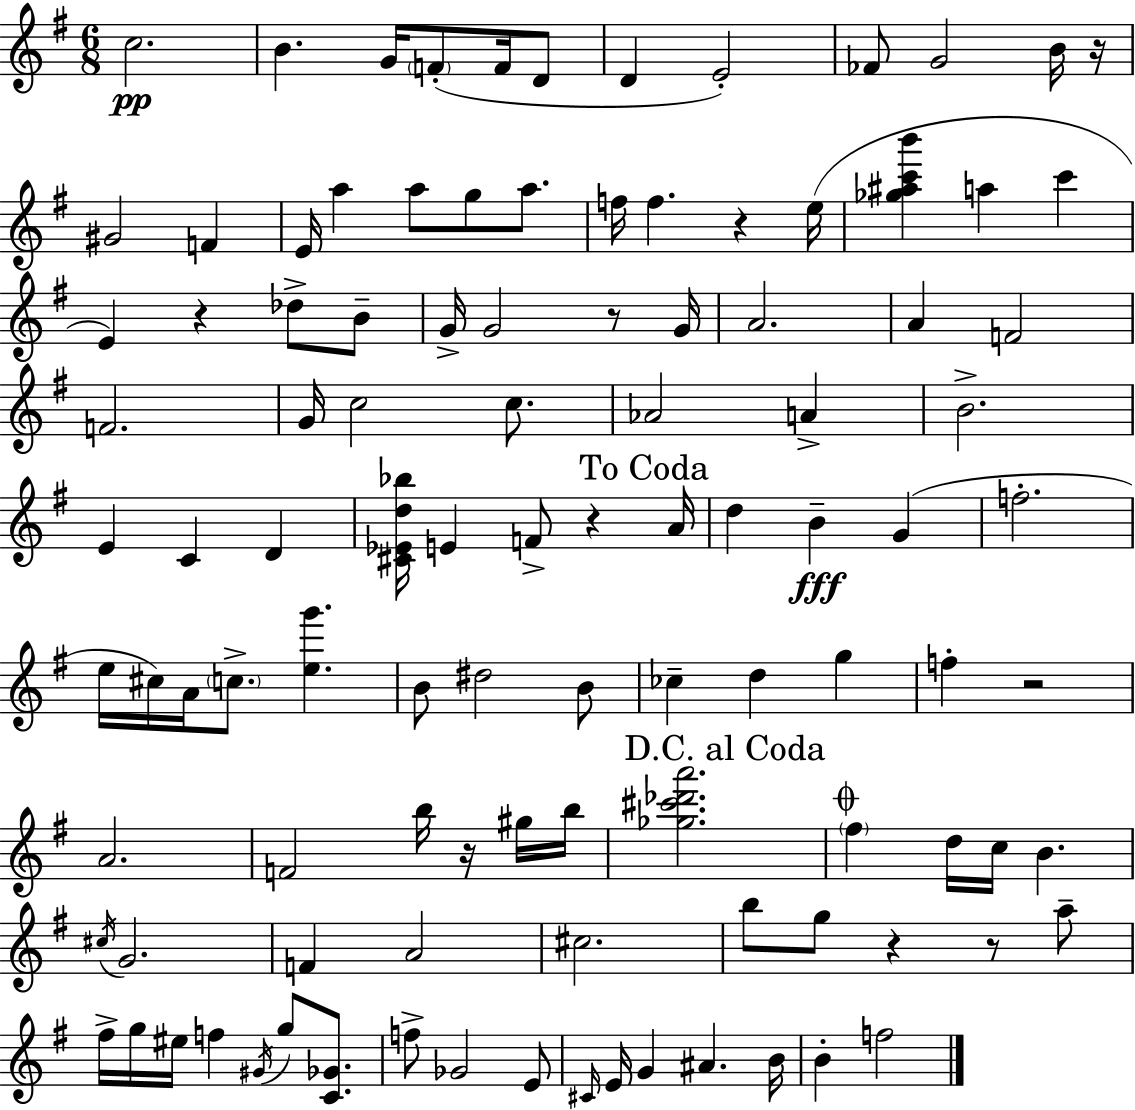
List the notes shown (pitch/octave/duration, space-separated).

C5/h. B4/q. G4/s F4/e F4/s D4/e D4/q E4/h Fb4/e G4/h B4/s R/s G#4/h F4/q E4/s A5/q A5/e G5/e A5/e. F5/s F5/q. R/q E5/s [Gb5,A#5,C6,B6]/q A5/q C6/q E4/q R/q Db5/e B4/e G4/s G4/h R/e G4/s A4/h. A4/q F4/h F4/h. G4/s C5/h C5/e. Ab4/h A4/q B4/h. E4/q C4/q D4/q [C#4,Eb4,D5,Bb5]/s E4/q F4/e R/q A4/s D5/q B4/q G4/q F5/h. E5/s C#5/s A4/s C5/e. [E5,G6]/q. B4/e D#5/h B4/e Cb5/q D5/q G5/q F5/q R/h A4/h. F4/h B5/s R/s G#5/s B5/s [Gb5,C#6,Db6,A6]/h. F#5/q D5/s C5/s B4/q. {C#5/s} G4/h. F4/q A4/h C#5/h. B5/e G5/e R/q R/e A5/e F#5/s G5/s E#5/s F5/q {G#4/s} G5/e [C4,Gb4]/e. F5/e Gb4/h E4/e {C#4/s} E4/s G4/q A#4/q. B4/s B4/q F5/h